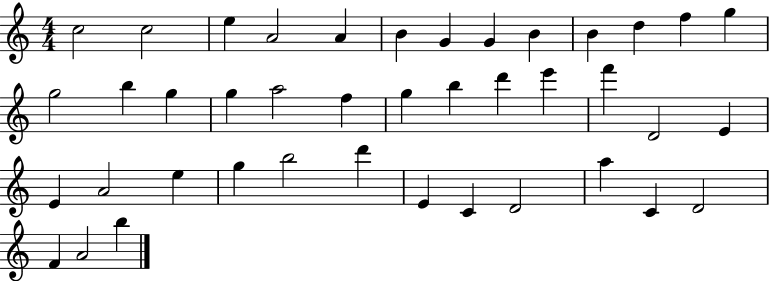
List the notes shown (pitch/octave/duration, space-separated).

C5/h C5/h E5/q A4/h A4/q B4/q G4/q G4/q B4/q B4/q D5/q F5/q G5/q G5/h B5/q G5/q G5/q A5/h F5/q G5/q B5/q D6/q E6/q F6/q D4/h E4/q E4/q A4/h E5/q G5/q B5/h D6/q E4/q C4/q D4/h A5/q C4/q D4/h F4/q A4/h B5/q